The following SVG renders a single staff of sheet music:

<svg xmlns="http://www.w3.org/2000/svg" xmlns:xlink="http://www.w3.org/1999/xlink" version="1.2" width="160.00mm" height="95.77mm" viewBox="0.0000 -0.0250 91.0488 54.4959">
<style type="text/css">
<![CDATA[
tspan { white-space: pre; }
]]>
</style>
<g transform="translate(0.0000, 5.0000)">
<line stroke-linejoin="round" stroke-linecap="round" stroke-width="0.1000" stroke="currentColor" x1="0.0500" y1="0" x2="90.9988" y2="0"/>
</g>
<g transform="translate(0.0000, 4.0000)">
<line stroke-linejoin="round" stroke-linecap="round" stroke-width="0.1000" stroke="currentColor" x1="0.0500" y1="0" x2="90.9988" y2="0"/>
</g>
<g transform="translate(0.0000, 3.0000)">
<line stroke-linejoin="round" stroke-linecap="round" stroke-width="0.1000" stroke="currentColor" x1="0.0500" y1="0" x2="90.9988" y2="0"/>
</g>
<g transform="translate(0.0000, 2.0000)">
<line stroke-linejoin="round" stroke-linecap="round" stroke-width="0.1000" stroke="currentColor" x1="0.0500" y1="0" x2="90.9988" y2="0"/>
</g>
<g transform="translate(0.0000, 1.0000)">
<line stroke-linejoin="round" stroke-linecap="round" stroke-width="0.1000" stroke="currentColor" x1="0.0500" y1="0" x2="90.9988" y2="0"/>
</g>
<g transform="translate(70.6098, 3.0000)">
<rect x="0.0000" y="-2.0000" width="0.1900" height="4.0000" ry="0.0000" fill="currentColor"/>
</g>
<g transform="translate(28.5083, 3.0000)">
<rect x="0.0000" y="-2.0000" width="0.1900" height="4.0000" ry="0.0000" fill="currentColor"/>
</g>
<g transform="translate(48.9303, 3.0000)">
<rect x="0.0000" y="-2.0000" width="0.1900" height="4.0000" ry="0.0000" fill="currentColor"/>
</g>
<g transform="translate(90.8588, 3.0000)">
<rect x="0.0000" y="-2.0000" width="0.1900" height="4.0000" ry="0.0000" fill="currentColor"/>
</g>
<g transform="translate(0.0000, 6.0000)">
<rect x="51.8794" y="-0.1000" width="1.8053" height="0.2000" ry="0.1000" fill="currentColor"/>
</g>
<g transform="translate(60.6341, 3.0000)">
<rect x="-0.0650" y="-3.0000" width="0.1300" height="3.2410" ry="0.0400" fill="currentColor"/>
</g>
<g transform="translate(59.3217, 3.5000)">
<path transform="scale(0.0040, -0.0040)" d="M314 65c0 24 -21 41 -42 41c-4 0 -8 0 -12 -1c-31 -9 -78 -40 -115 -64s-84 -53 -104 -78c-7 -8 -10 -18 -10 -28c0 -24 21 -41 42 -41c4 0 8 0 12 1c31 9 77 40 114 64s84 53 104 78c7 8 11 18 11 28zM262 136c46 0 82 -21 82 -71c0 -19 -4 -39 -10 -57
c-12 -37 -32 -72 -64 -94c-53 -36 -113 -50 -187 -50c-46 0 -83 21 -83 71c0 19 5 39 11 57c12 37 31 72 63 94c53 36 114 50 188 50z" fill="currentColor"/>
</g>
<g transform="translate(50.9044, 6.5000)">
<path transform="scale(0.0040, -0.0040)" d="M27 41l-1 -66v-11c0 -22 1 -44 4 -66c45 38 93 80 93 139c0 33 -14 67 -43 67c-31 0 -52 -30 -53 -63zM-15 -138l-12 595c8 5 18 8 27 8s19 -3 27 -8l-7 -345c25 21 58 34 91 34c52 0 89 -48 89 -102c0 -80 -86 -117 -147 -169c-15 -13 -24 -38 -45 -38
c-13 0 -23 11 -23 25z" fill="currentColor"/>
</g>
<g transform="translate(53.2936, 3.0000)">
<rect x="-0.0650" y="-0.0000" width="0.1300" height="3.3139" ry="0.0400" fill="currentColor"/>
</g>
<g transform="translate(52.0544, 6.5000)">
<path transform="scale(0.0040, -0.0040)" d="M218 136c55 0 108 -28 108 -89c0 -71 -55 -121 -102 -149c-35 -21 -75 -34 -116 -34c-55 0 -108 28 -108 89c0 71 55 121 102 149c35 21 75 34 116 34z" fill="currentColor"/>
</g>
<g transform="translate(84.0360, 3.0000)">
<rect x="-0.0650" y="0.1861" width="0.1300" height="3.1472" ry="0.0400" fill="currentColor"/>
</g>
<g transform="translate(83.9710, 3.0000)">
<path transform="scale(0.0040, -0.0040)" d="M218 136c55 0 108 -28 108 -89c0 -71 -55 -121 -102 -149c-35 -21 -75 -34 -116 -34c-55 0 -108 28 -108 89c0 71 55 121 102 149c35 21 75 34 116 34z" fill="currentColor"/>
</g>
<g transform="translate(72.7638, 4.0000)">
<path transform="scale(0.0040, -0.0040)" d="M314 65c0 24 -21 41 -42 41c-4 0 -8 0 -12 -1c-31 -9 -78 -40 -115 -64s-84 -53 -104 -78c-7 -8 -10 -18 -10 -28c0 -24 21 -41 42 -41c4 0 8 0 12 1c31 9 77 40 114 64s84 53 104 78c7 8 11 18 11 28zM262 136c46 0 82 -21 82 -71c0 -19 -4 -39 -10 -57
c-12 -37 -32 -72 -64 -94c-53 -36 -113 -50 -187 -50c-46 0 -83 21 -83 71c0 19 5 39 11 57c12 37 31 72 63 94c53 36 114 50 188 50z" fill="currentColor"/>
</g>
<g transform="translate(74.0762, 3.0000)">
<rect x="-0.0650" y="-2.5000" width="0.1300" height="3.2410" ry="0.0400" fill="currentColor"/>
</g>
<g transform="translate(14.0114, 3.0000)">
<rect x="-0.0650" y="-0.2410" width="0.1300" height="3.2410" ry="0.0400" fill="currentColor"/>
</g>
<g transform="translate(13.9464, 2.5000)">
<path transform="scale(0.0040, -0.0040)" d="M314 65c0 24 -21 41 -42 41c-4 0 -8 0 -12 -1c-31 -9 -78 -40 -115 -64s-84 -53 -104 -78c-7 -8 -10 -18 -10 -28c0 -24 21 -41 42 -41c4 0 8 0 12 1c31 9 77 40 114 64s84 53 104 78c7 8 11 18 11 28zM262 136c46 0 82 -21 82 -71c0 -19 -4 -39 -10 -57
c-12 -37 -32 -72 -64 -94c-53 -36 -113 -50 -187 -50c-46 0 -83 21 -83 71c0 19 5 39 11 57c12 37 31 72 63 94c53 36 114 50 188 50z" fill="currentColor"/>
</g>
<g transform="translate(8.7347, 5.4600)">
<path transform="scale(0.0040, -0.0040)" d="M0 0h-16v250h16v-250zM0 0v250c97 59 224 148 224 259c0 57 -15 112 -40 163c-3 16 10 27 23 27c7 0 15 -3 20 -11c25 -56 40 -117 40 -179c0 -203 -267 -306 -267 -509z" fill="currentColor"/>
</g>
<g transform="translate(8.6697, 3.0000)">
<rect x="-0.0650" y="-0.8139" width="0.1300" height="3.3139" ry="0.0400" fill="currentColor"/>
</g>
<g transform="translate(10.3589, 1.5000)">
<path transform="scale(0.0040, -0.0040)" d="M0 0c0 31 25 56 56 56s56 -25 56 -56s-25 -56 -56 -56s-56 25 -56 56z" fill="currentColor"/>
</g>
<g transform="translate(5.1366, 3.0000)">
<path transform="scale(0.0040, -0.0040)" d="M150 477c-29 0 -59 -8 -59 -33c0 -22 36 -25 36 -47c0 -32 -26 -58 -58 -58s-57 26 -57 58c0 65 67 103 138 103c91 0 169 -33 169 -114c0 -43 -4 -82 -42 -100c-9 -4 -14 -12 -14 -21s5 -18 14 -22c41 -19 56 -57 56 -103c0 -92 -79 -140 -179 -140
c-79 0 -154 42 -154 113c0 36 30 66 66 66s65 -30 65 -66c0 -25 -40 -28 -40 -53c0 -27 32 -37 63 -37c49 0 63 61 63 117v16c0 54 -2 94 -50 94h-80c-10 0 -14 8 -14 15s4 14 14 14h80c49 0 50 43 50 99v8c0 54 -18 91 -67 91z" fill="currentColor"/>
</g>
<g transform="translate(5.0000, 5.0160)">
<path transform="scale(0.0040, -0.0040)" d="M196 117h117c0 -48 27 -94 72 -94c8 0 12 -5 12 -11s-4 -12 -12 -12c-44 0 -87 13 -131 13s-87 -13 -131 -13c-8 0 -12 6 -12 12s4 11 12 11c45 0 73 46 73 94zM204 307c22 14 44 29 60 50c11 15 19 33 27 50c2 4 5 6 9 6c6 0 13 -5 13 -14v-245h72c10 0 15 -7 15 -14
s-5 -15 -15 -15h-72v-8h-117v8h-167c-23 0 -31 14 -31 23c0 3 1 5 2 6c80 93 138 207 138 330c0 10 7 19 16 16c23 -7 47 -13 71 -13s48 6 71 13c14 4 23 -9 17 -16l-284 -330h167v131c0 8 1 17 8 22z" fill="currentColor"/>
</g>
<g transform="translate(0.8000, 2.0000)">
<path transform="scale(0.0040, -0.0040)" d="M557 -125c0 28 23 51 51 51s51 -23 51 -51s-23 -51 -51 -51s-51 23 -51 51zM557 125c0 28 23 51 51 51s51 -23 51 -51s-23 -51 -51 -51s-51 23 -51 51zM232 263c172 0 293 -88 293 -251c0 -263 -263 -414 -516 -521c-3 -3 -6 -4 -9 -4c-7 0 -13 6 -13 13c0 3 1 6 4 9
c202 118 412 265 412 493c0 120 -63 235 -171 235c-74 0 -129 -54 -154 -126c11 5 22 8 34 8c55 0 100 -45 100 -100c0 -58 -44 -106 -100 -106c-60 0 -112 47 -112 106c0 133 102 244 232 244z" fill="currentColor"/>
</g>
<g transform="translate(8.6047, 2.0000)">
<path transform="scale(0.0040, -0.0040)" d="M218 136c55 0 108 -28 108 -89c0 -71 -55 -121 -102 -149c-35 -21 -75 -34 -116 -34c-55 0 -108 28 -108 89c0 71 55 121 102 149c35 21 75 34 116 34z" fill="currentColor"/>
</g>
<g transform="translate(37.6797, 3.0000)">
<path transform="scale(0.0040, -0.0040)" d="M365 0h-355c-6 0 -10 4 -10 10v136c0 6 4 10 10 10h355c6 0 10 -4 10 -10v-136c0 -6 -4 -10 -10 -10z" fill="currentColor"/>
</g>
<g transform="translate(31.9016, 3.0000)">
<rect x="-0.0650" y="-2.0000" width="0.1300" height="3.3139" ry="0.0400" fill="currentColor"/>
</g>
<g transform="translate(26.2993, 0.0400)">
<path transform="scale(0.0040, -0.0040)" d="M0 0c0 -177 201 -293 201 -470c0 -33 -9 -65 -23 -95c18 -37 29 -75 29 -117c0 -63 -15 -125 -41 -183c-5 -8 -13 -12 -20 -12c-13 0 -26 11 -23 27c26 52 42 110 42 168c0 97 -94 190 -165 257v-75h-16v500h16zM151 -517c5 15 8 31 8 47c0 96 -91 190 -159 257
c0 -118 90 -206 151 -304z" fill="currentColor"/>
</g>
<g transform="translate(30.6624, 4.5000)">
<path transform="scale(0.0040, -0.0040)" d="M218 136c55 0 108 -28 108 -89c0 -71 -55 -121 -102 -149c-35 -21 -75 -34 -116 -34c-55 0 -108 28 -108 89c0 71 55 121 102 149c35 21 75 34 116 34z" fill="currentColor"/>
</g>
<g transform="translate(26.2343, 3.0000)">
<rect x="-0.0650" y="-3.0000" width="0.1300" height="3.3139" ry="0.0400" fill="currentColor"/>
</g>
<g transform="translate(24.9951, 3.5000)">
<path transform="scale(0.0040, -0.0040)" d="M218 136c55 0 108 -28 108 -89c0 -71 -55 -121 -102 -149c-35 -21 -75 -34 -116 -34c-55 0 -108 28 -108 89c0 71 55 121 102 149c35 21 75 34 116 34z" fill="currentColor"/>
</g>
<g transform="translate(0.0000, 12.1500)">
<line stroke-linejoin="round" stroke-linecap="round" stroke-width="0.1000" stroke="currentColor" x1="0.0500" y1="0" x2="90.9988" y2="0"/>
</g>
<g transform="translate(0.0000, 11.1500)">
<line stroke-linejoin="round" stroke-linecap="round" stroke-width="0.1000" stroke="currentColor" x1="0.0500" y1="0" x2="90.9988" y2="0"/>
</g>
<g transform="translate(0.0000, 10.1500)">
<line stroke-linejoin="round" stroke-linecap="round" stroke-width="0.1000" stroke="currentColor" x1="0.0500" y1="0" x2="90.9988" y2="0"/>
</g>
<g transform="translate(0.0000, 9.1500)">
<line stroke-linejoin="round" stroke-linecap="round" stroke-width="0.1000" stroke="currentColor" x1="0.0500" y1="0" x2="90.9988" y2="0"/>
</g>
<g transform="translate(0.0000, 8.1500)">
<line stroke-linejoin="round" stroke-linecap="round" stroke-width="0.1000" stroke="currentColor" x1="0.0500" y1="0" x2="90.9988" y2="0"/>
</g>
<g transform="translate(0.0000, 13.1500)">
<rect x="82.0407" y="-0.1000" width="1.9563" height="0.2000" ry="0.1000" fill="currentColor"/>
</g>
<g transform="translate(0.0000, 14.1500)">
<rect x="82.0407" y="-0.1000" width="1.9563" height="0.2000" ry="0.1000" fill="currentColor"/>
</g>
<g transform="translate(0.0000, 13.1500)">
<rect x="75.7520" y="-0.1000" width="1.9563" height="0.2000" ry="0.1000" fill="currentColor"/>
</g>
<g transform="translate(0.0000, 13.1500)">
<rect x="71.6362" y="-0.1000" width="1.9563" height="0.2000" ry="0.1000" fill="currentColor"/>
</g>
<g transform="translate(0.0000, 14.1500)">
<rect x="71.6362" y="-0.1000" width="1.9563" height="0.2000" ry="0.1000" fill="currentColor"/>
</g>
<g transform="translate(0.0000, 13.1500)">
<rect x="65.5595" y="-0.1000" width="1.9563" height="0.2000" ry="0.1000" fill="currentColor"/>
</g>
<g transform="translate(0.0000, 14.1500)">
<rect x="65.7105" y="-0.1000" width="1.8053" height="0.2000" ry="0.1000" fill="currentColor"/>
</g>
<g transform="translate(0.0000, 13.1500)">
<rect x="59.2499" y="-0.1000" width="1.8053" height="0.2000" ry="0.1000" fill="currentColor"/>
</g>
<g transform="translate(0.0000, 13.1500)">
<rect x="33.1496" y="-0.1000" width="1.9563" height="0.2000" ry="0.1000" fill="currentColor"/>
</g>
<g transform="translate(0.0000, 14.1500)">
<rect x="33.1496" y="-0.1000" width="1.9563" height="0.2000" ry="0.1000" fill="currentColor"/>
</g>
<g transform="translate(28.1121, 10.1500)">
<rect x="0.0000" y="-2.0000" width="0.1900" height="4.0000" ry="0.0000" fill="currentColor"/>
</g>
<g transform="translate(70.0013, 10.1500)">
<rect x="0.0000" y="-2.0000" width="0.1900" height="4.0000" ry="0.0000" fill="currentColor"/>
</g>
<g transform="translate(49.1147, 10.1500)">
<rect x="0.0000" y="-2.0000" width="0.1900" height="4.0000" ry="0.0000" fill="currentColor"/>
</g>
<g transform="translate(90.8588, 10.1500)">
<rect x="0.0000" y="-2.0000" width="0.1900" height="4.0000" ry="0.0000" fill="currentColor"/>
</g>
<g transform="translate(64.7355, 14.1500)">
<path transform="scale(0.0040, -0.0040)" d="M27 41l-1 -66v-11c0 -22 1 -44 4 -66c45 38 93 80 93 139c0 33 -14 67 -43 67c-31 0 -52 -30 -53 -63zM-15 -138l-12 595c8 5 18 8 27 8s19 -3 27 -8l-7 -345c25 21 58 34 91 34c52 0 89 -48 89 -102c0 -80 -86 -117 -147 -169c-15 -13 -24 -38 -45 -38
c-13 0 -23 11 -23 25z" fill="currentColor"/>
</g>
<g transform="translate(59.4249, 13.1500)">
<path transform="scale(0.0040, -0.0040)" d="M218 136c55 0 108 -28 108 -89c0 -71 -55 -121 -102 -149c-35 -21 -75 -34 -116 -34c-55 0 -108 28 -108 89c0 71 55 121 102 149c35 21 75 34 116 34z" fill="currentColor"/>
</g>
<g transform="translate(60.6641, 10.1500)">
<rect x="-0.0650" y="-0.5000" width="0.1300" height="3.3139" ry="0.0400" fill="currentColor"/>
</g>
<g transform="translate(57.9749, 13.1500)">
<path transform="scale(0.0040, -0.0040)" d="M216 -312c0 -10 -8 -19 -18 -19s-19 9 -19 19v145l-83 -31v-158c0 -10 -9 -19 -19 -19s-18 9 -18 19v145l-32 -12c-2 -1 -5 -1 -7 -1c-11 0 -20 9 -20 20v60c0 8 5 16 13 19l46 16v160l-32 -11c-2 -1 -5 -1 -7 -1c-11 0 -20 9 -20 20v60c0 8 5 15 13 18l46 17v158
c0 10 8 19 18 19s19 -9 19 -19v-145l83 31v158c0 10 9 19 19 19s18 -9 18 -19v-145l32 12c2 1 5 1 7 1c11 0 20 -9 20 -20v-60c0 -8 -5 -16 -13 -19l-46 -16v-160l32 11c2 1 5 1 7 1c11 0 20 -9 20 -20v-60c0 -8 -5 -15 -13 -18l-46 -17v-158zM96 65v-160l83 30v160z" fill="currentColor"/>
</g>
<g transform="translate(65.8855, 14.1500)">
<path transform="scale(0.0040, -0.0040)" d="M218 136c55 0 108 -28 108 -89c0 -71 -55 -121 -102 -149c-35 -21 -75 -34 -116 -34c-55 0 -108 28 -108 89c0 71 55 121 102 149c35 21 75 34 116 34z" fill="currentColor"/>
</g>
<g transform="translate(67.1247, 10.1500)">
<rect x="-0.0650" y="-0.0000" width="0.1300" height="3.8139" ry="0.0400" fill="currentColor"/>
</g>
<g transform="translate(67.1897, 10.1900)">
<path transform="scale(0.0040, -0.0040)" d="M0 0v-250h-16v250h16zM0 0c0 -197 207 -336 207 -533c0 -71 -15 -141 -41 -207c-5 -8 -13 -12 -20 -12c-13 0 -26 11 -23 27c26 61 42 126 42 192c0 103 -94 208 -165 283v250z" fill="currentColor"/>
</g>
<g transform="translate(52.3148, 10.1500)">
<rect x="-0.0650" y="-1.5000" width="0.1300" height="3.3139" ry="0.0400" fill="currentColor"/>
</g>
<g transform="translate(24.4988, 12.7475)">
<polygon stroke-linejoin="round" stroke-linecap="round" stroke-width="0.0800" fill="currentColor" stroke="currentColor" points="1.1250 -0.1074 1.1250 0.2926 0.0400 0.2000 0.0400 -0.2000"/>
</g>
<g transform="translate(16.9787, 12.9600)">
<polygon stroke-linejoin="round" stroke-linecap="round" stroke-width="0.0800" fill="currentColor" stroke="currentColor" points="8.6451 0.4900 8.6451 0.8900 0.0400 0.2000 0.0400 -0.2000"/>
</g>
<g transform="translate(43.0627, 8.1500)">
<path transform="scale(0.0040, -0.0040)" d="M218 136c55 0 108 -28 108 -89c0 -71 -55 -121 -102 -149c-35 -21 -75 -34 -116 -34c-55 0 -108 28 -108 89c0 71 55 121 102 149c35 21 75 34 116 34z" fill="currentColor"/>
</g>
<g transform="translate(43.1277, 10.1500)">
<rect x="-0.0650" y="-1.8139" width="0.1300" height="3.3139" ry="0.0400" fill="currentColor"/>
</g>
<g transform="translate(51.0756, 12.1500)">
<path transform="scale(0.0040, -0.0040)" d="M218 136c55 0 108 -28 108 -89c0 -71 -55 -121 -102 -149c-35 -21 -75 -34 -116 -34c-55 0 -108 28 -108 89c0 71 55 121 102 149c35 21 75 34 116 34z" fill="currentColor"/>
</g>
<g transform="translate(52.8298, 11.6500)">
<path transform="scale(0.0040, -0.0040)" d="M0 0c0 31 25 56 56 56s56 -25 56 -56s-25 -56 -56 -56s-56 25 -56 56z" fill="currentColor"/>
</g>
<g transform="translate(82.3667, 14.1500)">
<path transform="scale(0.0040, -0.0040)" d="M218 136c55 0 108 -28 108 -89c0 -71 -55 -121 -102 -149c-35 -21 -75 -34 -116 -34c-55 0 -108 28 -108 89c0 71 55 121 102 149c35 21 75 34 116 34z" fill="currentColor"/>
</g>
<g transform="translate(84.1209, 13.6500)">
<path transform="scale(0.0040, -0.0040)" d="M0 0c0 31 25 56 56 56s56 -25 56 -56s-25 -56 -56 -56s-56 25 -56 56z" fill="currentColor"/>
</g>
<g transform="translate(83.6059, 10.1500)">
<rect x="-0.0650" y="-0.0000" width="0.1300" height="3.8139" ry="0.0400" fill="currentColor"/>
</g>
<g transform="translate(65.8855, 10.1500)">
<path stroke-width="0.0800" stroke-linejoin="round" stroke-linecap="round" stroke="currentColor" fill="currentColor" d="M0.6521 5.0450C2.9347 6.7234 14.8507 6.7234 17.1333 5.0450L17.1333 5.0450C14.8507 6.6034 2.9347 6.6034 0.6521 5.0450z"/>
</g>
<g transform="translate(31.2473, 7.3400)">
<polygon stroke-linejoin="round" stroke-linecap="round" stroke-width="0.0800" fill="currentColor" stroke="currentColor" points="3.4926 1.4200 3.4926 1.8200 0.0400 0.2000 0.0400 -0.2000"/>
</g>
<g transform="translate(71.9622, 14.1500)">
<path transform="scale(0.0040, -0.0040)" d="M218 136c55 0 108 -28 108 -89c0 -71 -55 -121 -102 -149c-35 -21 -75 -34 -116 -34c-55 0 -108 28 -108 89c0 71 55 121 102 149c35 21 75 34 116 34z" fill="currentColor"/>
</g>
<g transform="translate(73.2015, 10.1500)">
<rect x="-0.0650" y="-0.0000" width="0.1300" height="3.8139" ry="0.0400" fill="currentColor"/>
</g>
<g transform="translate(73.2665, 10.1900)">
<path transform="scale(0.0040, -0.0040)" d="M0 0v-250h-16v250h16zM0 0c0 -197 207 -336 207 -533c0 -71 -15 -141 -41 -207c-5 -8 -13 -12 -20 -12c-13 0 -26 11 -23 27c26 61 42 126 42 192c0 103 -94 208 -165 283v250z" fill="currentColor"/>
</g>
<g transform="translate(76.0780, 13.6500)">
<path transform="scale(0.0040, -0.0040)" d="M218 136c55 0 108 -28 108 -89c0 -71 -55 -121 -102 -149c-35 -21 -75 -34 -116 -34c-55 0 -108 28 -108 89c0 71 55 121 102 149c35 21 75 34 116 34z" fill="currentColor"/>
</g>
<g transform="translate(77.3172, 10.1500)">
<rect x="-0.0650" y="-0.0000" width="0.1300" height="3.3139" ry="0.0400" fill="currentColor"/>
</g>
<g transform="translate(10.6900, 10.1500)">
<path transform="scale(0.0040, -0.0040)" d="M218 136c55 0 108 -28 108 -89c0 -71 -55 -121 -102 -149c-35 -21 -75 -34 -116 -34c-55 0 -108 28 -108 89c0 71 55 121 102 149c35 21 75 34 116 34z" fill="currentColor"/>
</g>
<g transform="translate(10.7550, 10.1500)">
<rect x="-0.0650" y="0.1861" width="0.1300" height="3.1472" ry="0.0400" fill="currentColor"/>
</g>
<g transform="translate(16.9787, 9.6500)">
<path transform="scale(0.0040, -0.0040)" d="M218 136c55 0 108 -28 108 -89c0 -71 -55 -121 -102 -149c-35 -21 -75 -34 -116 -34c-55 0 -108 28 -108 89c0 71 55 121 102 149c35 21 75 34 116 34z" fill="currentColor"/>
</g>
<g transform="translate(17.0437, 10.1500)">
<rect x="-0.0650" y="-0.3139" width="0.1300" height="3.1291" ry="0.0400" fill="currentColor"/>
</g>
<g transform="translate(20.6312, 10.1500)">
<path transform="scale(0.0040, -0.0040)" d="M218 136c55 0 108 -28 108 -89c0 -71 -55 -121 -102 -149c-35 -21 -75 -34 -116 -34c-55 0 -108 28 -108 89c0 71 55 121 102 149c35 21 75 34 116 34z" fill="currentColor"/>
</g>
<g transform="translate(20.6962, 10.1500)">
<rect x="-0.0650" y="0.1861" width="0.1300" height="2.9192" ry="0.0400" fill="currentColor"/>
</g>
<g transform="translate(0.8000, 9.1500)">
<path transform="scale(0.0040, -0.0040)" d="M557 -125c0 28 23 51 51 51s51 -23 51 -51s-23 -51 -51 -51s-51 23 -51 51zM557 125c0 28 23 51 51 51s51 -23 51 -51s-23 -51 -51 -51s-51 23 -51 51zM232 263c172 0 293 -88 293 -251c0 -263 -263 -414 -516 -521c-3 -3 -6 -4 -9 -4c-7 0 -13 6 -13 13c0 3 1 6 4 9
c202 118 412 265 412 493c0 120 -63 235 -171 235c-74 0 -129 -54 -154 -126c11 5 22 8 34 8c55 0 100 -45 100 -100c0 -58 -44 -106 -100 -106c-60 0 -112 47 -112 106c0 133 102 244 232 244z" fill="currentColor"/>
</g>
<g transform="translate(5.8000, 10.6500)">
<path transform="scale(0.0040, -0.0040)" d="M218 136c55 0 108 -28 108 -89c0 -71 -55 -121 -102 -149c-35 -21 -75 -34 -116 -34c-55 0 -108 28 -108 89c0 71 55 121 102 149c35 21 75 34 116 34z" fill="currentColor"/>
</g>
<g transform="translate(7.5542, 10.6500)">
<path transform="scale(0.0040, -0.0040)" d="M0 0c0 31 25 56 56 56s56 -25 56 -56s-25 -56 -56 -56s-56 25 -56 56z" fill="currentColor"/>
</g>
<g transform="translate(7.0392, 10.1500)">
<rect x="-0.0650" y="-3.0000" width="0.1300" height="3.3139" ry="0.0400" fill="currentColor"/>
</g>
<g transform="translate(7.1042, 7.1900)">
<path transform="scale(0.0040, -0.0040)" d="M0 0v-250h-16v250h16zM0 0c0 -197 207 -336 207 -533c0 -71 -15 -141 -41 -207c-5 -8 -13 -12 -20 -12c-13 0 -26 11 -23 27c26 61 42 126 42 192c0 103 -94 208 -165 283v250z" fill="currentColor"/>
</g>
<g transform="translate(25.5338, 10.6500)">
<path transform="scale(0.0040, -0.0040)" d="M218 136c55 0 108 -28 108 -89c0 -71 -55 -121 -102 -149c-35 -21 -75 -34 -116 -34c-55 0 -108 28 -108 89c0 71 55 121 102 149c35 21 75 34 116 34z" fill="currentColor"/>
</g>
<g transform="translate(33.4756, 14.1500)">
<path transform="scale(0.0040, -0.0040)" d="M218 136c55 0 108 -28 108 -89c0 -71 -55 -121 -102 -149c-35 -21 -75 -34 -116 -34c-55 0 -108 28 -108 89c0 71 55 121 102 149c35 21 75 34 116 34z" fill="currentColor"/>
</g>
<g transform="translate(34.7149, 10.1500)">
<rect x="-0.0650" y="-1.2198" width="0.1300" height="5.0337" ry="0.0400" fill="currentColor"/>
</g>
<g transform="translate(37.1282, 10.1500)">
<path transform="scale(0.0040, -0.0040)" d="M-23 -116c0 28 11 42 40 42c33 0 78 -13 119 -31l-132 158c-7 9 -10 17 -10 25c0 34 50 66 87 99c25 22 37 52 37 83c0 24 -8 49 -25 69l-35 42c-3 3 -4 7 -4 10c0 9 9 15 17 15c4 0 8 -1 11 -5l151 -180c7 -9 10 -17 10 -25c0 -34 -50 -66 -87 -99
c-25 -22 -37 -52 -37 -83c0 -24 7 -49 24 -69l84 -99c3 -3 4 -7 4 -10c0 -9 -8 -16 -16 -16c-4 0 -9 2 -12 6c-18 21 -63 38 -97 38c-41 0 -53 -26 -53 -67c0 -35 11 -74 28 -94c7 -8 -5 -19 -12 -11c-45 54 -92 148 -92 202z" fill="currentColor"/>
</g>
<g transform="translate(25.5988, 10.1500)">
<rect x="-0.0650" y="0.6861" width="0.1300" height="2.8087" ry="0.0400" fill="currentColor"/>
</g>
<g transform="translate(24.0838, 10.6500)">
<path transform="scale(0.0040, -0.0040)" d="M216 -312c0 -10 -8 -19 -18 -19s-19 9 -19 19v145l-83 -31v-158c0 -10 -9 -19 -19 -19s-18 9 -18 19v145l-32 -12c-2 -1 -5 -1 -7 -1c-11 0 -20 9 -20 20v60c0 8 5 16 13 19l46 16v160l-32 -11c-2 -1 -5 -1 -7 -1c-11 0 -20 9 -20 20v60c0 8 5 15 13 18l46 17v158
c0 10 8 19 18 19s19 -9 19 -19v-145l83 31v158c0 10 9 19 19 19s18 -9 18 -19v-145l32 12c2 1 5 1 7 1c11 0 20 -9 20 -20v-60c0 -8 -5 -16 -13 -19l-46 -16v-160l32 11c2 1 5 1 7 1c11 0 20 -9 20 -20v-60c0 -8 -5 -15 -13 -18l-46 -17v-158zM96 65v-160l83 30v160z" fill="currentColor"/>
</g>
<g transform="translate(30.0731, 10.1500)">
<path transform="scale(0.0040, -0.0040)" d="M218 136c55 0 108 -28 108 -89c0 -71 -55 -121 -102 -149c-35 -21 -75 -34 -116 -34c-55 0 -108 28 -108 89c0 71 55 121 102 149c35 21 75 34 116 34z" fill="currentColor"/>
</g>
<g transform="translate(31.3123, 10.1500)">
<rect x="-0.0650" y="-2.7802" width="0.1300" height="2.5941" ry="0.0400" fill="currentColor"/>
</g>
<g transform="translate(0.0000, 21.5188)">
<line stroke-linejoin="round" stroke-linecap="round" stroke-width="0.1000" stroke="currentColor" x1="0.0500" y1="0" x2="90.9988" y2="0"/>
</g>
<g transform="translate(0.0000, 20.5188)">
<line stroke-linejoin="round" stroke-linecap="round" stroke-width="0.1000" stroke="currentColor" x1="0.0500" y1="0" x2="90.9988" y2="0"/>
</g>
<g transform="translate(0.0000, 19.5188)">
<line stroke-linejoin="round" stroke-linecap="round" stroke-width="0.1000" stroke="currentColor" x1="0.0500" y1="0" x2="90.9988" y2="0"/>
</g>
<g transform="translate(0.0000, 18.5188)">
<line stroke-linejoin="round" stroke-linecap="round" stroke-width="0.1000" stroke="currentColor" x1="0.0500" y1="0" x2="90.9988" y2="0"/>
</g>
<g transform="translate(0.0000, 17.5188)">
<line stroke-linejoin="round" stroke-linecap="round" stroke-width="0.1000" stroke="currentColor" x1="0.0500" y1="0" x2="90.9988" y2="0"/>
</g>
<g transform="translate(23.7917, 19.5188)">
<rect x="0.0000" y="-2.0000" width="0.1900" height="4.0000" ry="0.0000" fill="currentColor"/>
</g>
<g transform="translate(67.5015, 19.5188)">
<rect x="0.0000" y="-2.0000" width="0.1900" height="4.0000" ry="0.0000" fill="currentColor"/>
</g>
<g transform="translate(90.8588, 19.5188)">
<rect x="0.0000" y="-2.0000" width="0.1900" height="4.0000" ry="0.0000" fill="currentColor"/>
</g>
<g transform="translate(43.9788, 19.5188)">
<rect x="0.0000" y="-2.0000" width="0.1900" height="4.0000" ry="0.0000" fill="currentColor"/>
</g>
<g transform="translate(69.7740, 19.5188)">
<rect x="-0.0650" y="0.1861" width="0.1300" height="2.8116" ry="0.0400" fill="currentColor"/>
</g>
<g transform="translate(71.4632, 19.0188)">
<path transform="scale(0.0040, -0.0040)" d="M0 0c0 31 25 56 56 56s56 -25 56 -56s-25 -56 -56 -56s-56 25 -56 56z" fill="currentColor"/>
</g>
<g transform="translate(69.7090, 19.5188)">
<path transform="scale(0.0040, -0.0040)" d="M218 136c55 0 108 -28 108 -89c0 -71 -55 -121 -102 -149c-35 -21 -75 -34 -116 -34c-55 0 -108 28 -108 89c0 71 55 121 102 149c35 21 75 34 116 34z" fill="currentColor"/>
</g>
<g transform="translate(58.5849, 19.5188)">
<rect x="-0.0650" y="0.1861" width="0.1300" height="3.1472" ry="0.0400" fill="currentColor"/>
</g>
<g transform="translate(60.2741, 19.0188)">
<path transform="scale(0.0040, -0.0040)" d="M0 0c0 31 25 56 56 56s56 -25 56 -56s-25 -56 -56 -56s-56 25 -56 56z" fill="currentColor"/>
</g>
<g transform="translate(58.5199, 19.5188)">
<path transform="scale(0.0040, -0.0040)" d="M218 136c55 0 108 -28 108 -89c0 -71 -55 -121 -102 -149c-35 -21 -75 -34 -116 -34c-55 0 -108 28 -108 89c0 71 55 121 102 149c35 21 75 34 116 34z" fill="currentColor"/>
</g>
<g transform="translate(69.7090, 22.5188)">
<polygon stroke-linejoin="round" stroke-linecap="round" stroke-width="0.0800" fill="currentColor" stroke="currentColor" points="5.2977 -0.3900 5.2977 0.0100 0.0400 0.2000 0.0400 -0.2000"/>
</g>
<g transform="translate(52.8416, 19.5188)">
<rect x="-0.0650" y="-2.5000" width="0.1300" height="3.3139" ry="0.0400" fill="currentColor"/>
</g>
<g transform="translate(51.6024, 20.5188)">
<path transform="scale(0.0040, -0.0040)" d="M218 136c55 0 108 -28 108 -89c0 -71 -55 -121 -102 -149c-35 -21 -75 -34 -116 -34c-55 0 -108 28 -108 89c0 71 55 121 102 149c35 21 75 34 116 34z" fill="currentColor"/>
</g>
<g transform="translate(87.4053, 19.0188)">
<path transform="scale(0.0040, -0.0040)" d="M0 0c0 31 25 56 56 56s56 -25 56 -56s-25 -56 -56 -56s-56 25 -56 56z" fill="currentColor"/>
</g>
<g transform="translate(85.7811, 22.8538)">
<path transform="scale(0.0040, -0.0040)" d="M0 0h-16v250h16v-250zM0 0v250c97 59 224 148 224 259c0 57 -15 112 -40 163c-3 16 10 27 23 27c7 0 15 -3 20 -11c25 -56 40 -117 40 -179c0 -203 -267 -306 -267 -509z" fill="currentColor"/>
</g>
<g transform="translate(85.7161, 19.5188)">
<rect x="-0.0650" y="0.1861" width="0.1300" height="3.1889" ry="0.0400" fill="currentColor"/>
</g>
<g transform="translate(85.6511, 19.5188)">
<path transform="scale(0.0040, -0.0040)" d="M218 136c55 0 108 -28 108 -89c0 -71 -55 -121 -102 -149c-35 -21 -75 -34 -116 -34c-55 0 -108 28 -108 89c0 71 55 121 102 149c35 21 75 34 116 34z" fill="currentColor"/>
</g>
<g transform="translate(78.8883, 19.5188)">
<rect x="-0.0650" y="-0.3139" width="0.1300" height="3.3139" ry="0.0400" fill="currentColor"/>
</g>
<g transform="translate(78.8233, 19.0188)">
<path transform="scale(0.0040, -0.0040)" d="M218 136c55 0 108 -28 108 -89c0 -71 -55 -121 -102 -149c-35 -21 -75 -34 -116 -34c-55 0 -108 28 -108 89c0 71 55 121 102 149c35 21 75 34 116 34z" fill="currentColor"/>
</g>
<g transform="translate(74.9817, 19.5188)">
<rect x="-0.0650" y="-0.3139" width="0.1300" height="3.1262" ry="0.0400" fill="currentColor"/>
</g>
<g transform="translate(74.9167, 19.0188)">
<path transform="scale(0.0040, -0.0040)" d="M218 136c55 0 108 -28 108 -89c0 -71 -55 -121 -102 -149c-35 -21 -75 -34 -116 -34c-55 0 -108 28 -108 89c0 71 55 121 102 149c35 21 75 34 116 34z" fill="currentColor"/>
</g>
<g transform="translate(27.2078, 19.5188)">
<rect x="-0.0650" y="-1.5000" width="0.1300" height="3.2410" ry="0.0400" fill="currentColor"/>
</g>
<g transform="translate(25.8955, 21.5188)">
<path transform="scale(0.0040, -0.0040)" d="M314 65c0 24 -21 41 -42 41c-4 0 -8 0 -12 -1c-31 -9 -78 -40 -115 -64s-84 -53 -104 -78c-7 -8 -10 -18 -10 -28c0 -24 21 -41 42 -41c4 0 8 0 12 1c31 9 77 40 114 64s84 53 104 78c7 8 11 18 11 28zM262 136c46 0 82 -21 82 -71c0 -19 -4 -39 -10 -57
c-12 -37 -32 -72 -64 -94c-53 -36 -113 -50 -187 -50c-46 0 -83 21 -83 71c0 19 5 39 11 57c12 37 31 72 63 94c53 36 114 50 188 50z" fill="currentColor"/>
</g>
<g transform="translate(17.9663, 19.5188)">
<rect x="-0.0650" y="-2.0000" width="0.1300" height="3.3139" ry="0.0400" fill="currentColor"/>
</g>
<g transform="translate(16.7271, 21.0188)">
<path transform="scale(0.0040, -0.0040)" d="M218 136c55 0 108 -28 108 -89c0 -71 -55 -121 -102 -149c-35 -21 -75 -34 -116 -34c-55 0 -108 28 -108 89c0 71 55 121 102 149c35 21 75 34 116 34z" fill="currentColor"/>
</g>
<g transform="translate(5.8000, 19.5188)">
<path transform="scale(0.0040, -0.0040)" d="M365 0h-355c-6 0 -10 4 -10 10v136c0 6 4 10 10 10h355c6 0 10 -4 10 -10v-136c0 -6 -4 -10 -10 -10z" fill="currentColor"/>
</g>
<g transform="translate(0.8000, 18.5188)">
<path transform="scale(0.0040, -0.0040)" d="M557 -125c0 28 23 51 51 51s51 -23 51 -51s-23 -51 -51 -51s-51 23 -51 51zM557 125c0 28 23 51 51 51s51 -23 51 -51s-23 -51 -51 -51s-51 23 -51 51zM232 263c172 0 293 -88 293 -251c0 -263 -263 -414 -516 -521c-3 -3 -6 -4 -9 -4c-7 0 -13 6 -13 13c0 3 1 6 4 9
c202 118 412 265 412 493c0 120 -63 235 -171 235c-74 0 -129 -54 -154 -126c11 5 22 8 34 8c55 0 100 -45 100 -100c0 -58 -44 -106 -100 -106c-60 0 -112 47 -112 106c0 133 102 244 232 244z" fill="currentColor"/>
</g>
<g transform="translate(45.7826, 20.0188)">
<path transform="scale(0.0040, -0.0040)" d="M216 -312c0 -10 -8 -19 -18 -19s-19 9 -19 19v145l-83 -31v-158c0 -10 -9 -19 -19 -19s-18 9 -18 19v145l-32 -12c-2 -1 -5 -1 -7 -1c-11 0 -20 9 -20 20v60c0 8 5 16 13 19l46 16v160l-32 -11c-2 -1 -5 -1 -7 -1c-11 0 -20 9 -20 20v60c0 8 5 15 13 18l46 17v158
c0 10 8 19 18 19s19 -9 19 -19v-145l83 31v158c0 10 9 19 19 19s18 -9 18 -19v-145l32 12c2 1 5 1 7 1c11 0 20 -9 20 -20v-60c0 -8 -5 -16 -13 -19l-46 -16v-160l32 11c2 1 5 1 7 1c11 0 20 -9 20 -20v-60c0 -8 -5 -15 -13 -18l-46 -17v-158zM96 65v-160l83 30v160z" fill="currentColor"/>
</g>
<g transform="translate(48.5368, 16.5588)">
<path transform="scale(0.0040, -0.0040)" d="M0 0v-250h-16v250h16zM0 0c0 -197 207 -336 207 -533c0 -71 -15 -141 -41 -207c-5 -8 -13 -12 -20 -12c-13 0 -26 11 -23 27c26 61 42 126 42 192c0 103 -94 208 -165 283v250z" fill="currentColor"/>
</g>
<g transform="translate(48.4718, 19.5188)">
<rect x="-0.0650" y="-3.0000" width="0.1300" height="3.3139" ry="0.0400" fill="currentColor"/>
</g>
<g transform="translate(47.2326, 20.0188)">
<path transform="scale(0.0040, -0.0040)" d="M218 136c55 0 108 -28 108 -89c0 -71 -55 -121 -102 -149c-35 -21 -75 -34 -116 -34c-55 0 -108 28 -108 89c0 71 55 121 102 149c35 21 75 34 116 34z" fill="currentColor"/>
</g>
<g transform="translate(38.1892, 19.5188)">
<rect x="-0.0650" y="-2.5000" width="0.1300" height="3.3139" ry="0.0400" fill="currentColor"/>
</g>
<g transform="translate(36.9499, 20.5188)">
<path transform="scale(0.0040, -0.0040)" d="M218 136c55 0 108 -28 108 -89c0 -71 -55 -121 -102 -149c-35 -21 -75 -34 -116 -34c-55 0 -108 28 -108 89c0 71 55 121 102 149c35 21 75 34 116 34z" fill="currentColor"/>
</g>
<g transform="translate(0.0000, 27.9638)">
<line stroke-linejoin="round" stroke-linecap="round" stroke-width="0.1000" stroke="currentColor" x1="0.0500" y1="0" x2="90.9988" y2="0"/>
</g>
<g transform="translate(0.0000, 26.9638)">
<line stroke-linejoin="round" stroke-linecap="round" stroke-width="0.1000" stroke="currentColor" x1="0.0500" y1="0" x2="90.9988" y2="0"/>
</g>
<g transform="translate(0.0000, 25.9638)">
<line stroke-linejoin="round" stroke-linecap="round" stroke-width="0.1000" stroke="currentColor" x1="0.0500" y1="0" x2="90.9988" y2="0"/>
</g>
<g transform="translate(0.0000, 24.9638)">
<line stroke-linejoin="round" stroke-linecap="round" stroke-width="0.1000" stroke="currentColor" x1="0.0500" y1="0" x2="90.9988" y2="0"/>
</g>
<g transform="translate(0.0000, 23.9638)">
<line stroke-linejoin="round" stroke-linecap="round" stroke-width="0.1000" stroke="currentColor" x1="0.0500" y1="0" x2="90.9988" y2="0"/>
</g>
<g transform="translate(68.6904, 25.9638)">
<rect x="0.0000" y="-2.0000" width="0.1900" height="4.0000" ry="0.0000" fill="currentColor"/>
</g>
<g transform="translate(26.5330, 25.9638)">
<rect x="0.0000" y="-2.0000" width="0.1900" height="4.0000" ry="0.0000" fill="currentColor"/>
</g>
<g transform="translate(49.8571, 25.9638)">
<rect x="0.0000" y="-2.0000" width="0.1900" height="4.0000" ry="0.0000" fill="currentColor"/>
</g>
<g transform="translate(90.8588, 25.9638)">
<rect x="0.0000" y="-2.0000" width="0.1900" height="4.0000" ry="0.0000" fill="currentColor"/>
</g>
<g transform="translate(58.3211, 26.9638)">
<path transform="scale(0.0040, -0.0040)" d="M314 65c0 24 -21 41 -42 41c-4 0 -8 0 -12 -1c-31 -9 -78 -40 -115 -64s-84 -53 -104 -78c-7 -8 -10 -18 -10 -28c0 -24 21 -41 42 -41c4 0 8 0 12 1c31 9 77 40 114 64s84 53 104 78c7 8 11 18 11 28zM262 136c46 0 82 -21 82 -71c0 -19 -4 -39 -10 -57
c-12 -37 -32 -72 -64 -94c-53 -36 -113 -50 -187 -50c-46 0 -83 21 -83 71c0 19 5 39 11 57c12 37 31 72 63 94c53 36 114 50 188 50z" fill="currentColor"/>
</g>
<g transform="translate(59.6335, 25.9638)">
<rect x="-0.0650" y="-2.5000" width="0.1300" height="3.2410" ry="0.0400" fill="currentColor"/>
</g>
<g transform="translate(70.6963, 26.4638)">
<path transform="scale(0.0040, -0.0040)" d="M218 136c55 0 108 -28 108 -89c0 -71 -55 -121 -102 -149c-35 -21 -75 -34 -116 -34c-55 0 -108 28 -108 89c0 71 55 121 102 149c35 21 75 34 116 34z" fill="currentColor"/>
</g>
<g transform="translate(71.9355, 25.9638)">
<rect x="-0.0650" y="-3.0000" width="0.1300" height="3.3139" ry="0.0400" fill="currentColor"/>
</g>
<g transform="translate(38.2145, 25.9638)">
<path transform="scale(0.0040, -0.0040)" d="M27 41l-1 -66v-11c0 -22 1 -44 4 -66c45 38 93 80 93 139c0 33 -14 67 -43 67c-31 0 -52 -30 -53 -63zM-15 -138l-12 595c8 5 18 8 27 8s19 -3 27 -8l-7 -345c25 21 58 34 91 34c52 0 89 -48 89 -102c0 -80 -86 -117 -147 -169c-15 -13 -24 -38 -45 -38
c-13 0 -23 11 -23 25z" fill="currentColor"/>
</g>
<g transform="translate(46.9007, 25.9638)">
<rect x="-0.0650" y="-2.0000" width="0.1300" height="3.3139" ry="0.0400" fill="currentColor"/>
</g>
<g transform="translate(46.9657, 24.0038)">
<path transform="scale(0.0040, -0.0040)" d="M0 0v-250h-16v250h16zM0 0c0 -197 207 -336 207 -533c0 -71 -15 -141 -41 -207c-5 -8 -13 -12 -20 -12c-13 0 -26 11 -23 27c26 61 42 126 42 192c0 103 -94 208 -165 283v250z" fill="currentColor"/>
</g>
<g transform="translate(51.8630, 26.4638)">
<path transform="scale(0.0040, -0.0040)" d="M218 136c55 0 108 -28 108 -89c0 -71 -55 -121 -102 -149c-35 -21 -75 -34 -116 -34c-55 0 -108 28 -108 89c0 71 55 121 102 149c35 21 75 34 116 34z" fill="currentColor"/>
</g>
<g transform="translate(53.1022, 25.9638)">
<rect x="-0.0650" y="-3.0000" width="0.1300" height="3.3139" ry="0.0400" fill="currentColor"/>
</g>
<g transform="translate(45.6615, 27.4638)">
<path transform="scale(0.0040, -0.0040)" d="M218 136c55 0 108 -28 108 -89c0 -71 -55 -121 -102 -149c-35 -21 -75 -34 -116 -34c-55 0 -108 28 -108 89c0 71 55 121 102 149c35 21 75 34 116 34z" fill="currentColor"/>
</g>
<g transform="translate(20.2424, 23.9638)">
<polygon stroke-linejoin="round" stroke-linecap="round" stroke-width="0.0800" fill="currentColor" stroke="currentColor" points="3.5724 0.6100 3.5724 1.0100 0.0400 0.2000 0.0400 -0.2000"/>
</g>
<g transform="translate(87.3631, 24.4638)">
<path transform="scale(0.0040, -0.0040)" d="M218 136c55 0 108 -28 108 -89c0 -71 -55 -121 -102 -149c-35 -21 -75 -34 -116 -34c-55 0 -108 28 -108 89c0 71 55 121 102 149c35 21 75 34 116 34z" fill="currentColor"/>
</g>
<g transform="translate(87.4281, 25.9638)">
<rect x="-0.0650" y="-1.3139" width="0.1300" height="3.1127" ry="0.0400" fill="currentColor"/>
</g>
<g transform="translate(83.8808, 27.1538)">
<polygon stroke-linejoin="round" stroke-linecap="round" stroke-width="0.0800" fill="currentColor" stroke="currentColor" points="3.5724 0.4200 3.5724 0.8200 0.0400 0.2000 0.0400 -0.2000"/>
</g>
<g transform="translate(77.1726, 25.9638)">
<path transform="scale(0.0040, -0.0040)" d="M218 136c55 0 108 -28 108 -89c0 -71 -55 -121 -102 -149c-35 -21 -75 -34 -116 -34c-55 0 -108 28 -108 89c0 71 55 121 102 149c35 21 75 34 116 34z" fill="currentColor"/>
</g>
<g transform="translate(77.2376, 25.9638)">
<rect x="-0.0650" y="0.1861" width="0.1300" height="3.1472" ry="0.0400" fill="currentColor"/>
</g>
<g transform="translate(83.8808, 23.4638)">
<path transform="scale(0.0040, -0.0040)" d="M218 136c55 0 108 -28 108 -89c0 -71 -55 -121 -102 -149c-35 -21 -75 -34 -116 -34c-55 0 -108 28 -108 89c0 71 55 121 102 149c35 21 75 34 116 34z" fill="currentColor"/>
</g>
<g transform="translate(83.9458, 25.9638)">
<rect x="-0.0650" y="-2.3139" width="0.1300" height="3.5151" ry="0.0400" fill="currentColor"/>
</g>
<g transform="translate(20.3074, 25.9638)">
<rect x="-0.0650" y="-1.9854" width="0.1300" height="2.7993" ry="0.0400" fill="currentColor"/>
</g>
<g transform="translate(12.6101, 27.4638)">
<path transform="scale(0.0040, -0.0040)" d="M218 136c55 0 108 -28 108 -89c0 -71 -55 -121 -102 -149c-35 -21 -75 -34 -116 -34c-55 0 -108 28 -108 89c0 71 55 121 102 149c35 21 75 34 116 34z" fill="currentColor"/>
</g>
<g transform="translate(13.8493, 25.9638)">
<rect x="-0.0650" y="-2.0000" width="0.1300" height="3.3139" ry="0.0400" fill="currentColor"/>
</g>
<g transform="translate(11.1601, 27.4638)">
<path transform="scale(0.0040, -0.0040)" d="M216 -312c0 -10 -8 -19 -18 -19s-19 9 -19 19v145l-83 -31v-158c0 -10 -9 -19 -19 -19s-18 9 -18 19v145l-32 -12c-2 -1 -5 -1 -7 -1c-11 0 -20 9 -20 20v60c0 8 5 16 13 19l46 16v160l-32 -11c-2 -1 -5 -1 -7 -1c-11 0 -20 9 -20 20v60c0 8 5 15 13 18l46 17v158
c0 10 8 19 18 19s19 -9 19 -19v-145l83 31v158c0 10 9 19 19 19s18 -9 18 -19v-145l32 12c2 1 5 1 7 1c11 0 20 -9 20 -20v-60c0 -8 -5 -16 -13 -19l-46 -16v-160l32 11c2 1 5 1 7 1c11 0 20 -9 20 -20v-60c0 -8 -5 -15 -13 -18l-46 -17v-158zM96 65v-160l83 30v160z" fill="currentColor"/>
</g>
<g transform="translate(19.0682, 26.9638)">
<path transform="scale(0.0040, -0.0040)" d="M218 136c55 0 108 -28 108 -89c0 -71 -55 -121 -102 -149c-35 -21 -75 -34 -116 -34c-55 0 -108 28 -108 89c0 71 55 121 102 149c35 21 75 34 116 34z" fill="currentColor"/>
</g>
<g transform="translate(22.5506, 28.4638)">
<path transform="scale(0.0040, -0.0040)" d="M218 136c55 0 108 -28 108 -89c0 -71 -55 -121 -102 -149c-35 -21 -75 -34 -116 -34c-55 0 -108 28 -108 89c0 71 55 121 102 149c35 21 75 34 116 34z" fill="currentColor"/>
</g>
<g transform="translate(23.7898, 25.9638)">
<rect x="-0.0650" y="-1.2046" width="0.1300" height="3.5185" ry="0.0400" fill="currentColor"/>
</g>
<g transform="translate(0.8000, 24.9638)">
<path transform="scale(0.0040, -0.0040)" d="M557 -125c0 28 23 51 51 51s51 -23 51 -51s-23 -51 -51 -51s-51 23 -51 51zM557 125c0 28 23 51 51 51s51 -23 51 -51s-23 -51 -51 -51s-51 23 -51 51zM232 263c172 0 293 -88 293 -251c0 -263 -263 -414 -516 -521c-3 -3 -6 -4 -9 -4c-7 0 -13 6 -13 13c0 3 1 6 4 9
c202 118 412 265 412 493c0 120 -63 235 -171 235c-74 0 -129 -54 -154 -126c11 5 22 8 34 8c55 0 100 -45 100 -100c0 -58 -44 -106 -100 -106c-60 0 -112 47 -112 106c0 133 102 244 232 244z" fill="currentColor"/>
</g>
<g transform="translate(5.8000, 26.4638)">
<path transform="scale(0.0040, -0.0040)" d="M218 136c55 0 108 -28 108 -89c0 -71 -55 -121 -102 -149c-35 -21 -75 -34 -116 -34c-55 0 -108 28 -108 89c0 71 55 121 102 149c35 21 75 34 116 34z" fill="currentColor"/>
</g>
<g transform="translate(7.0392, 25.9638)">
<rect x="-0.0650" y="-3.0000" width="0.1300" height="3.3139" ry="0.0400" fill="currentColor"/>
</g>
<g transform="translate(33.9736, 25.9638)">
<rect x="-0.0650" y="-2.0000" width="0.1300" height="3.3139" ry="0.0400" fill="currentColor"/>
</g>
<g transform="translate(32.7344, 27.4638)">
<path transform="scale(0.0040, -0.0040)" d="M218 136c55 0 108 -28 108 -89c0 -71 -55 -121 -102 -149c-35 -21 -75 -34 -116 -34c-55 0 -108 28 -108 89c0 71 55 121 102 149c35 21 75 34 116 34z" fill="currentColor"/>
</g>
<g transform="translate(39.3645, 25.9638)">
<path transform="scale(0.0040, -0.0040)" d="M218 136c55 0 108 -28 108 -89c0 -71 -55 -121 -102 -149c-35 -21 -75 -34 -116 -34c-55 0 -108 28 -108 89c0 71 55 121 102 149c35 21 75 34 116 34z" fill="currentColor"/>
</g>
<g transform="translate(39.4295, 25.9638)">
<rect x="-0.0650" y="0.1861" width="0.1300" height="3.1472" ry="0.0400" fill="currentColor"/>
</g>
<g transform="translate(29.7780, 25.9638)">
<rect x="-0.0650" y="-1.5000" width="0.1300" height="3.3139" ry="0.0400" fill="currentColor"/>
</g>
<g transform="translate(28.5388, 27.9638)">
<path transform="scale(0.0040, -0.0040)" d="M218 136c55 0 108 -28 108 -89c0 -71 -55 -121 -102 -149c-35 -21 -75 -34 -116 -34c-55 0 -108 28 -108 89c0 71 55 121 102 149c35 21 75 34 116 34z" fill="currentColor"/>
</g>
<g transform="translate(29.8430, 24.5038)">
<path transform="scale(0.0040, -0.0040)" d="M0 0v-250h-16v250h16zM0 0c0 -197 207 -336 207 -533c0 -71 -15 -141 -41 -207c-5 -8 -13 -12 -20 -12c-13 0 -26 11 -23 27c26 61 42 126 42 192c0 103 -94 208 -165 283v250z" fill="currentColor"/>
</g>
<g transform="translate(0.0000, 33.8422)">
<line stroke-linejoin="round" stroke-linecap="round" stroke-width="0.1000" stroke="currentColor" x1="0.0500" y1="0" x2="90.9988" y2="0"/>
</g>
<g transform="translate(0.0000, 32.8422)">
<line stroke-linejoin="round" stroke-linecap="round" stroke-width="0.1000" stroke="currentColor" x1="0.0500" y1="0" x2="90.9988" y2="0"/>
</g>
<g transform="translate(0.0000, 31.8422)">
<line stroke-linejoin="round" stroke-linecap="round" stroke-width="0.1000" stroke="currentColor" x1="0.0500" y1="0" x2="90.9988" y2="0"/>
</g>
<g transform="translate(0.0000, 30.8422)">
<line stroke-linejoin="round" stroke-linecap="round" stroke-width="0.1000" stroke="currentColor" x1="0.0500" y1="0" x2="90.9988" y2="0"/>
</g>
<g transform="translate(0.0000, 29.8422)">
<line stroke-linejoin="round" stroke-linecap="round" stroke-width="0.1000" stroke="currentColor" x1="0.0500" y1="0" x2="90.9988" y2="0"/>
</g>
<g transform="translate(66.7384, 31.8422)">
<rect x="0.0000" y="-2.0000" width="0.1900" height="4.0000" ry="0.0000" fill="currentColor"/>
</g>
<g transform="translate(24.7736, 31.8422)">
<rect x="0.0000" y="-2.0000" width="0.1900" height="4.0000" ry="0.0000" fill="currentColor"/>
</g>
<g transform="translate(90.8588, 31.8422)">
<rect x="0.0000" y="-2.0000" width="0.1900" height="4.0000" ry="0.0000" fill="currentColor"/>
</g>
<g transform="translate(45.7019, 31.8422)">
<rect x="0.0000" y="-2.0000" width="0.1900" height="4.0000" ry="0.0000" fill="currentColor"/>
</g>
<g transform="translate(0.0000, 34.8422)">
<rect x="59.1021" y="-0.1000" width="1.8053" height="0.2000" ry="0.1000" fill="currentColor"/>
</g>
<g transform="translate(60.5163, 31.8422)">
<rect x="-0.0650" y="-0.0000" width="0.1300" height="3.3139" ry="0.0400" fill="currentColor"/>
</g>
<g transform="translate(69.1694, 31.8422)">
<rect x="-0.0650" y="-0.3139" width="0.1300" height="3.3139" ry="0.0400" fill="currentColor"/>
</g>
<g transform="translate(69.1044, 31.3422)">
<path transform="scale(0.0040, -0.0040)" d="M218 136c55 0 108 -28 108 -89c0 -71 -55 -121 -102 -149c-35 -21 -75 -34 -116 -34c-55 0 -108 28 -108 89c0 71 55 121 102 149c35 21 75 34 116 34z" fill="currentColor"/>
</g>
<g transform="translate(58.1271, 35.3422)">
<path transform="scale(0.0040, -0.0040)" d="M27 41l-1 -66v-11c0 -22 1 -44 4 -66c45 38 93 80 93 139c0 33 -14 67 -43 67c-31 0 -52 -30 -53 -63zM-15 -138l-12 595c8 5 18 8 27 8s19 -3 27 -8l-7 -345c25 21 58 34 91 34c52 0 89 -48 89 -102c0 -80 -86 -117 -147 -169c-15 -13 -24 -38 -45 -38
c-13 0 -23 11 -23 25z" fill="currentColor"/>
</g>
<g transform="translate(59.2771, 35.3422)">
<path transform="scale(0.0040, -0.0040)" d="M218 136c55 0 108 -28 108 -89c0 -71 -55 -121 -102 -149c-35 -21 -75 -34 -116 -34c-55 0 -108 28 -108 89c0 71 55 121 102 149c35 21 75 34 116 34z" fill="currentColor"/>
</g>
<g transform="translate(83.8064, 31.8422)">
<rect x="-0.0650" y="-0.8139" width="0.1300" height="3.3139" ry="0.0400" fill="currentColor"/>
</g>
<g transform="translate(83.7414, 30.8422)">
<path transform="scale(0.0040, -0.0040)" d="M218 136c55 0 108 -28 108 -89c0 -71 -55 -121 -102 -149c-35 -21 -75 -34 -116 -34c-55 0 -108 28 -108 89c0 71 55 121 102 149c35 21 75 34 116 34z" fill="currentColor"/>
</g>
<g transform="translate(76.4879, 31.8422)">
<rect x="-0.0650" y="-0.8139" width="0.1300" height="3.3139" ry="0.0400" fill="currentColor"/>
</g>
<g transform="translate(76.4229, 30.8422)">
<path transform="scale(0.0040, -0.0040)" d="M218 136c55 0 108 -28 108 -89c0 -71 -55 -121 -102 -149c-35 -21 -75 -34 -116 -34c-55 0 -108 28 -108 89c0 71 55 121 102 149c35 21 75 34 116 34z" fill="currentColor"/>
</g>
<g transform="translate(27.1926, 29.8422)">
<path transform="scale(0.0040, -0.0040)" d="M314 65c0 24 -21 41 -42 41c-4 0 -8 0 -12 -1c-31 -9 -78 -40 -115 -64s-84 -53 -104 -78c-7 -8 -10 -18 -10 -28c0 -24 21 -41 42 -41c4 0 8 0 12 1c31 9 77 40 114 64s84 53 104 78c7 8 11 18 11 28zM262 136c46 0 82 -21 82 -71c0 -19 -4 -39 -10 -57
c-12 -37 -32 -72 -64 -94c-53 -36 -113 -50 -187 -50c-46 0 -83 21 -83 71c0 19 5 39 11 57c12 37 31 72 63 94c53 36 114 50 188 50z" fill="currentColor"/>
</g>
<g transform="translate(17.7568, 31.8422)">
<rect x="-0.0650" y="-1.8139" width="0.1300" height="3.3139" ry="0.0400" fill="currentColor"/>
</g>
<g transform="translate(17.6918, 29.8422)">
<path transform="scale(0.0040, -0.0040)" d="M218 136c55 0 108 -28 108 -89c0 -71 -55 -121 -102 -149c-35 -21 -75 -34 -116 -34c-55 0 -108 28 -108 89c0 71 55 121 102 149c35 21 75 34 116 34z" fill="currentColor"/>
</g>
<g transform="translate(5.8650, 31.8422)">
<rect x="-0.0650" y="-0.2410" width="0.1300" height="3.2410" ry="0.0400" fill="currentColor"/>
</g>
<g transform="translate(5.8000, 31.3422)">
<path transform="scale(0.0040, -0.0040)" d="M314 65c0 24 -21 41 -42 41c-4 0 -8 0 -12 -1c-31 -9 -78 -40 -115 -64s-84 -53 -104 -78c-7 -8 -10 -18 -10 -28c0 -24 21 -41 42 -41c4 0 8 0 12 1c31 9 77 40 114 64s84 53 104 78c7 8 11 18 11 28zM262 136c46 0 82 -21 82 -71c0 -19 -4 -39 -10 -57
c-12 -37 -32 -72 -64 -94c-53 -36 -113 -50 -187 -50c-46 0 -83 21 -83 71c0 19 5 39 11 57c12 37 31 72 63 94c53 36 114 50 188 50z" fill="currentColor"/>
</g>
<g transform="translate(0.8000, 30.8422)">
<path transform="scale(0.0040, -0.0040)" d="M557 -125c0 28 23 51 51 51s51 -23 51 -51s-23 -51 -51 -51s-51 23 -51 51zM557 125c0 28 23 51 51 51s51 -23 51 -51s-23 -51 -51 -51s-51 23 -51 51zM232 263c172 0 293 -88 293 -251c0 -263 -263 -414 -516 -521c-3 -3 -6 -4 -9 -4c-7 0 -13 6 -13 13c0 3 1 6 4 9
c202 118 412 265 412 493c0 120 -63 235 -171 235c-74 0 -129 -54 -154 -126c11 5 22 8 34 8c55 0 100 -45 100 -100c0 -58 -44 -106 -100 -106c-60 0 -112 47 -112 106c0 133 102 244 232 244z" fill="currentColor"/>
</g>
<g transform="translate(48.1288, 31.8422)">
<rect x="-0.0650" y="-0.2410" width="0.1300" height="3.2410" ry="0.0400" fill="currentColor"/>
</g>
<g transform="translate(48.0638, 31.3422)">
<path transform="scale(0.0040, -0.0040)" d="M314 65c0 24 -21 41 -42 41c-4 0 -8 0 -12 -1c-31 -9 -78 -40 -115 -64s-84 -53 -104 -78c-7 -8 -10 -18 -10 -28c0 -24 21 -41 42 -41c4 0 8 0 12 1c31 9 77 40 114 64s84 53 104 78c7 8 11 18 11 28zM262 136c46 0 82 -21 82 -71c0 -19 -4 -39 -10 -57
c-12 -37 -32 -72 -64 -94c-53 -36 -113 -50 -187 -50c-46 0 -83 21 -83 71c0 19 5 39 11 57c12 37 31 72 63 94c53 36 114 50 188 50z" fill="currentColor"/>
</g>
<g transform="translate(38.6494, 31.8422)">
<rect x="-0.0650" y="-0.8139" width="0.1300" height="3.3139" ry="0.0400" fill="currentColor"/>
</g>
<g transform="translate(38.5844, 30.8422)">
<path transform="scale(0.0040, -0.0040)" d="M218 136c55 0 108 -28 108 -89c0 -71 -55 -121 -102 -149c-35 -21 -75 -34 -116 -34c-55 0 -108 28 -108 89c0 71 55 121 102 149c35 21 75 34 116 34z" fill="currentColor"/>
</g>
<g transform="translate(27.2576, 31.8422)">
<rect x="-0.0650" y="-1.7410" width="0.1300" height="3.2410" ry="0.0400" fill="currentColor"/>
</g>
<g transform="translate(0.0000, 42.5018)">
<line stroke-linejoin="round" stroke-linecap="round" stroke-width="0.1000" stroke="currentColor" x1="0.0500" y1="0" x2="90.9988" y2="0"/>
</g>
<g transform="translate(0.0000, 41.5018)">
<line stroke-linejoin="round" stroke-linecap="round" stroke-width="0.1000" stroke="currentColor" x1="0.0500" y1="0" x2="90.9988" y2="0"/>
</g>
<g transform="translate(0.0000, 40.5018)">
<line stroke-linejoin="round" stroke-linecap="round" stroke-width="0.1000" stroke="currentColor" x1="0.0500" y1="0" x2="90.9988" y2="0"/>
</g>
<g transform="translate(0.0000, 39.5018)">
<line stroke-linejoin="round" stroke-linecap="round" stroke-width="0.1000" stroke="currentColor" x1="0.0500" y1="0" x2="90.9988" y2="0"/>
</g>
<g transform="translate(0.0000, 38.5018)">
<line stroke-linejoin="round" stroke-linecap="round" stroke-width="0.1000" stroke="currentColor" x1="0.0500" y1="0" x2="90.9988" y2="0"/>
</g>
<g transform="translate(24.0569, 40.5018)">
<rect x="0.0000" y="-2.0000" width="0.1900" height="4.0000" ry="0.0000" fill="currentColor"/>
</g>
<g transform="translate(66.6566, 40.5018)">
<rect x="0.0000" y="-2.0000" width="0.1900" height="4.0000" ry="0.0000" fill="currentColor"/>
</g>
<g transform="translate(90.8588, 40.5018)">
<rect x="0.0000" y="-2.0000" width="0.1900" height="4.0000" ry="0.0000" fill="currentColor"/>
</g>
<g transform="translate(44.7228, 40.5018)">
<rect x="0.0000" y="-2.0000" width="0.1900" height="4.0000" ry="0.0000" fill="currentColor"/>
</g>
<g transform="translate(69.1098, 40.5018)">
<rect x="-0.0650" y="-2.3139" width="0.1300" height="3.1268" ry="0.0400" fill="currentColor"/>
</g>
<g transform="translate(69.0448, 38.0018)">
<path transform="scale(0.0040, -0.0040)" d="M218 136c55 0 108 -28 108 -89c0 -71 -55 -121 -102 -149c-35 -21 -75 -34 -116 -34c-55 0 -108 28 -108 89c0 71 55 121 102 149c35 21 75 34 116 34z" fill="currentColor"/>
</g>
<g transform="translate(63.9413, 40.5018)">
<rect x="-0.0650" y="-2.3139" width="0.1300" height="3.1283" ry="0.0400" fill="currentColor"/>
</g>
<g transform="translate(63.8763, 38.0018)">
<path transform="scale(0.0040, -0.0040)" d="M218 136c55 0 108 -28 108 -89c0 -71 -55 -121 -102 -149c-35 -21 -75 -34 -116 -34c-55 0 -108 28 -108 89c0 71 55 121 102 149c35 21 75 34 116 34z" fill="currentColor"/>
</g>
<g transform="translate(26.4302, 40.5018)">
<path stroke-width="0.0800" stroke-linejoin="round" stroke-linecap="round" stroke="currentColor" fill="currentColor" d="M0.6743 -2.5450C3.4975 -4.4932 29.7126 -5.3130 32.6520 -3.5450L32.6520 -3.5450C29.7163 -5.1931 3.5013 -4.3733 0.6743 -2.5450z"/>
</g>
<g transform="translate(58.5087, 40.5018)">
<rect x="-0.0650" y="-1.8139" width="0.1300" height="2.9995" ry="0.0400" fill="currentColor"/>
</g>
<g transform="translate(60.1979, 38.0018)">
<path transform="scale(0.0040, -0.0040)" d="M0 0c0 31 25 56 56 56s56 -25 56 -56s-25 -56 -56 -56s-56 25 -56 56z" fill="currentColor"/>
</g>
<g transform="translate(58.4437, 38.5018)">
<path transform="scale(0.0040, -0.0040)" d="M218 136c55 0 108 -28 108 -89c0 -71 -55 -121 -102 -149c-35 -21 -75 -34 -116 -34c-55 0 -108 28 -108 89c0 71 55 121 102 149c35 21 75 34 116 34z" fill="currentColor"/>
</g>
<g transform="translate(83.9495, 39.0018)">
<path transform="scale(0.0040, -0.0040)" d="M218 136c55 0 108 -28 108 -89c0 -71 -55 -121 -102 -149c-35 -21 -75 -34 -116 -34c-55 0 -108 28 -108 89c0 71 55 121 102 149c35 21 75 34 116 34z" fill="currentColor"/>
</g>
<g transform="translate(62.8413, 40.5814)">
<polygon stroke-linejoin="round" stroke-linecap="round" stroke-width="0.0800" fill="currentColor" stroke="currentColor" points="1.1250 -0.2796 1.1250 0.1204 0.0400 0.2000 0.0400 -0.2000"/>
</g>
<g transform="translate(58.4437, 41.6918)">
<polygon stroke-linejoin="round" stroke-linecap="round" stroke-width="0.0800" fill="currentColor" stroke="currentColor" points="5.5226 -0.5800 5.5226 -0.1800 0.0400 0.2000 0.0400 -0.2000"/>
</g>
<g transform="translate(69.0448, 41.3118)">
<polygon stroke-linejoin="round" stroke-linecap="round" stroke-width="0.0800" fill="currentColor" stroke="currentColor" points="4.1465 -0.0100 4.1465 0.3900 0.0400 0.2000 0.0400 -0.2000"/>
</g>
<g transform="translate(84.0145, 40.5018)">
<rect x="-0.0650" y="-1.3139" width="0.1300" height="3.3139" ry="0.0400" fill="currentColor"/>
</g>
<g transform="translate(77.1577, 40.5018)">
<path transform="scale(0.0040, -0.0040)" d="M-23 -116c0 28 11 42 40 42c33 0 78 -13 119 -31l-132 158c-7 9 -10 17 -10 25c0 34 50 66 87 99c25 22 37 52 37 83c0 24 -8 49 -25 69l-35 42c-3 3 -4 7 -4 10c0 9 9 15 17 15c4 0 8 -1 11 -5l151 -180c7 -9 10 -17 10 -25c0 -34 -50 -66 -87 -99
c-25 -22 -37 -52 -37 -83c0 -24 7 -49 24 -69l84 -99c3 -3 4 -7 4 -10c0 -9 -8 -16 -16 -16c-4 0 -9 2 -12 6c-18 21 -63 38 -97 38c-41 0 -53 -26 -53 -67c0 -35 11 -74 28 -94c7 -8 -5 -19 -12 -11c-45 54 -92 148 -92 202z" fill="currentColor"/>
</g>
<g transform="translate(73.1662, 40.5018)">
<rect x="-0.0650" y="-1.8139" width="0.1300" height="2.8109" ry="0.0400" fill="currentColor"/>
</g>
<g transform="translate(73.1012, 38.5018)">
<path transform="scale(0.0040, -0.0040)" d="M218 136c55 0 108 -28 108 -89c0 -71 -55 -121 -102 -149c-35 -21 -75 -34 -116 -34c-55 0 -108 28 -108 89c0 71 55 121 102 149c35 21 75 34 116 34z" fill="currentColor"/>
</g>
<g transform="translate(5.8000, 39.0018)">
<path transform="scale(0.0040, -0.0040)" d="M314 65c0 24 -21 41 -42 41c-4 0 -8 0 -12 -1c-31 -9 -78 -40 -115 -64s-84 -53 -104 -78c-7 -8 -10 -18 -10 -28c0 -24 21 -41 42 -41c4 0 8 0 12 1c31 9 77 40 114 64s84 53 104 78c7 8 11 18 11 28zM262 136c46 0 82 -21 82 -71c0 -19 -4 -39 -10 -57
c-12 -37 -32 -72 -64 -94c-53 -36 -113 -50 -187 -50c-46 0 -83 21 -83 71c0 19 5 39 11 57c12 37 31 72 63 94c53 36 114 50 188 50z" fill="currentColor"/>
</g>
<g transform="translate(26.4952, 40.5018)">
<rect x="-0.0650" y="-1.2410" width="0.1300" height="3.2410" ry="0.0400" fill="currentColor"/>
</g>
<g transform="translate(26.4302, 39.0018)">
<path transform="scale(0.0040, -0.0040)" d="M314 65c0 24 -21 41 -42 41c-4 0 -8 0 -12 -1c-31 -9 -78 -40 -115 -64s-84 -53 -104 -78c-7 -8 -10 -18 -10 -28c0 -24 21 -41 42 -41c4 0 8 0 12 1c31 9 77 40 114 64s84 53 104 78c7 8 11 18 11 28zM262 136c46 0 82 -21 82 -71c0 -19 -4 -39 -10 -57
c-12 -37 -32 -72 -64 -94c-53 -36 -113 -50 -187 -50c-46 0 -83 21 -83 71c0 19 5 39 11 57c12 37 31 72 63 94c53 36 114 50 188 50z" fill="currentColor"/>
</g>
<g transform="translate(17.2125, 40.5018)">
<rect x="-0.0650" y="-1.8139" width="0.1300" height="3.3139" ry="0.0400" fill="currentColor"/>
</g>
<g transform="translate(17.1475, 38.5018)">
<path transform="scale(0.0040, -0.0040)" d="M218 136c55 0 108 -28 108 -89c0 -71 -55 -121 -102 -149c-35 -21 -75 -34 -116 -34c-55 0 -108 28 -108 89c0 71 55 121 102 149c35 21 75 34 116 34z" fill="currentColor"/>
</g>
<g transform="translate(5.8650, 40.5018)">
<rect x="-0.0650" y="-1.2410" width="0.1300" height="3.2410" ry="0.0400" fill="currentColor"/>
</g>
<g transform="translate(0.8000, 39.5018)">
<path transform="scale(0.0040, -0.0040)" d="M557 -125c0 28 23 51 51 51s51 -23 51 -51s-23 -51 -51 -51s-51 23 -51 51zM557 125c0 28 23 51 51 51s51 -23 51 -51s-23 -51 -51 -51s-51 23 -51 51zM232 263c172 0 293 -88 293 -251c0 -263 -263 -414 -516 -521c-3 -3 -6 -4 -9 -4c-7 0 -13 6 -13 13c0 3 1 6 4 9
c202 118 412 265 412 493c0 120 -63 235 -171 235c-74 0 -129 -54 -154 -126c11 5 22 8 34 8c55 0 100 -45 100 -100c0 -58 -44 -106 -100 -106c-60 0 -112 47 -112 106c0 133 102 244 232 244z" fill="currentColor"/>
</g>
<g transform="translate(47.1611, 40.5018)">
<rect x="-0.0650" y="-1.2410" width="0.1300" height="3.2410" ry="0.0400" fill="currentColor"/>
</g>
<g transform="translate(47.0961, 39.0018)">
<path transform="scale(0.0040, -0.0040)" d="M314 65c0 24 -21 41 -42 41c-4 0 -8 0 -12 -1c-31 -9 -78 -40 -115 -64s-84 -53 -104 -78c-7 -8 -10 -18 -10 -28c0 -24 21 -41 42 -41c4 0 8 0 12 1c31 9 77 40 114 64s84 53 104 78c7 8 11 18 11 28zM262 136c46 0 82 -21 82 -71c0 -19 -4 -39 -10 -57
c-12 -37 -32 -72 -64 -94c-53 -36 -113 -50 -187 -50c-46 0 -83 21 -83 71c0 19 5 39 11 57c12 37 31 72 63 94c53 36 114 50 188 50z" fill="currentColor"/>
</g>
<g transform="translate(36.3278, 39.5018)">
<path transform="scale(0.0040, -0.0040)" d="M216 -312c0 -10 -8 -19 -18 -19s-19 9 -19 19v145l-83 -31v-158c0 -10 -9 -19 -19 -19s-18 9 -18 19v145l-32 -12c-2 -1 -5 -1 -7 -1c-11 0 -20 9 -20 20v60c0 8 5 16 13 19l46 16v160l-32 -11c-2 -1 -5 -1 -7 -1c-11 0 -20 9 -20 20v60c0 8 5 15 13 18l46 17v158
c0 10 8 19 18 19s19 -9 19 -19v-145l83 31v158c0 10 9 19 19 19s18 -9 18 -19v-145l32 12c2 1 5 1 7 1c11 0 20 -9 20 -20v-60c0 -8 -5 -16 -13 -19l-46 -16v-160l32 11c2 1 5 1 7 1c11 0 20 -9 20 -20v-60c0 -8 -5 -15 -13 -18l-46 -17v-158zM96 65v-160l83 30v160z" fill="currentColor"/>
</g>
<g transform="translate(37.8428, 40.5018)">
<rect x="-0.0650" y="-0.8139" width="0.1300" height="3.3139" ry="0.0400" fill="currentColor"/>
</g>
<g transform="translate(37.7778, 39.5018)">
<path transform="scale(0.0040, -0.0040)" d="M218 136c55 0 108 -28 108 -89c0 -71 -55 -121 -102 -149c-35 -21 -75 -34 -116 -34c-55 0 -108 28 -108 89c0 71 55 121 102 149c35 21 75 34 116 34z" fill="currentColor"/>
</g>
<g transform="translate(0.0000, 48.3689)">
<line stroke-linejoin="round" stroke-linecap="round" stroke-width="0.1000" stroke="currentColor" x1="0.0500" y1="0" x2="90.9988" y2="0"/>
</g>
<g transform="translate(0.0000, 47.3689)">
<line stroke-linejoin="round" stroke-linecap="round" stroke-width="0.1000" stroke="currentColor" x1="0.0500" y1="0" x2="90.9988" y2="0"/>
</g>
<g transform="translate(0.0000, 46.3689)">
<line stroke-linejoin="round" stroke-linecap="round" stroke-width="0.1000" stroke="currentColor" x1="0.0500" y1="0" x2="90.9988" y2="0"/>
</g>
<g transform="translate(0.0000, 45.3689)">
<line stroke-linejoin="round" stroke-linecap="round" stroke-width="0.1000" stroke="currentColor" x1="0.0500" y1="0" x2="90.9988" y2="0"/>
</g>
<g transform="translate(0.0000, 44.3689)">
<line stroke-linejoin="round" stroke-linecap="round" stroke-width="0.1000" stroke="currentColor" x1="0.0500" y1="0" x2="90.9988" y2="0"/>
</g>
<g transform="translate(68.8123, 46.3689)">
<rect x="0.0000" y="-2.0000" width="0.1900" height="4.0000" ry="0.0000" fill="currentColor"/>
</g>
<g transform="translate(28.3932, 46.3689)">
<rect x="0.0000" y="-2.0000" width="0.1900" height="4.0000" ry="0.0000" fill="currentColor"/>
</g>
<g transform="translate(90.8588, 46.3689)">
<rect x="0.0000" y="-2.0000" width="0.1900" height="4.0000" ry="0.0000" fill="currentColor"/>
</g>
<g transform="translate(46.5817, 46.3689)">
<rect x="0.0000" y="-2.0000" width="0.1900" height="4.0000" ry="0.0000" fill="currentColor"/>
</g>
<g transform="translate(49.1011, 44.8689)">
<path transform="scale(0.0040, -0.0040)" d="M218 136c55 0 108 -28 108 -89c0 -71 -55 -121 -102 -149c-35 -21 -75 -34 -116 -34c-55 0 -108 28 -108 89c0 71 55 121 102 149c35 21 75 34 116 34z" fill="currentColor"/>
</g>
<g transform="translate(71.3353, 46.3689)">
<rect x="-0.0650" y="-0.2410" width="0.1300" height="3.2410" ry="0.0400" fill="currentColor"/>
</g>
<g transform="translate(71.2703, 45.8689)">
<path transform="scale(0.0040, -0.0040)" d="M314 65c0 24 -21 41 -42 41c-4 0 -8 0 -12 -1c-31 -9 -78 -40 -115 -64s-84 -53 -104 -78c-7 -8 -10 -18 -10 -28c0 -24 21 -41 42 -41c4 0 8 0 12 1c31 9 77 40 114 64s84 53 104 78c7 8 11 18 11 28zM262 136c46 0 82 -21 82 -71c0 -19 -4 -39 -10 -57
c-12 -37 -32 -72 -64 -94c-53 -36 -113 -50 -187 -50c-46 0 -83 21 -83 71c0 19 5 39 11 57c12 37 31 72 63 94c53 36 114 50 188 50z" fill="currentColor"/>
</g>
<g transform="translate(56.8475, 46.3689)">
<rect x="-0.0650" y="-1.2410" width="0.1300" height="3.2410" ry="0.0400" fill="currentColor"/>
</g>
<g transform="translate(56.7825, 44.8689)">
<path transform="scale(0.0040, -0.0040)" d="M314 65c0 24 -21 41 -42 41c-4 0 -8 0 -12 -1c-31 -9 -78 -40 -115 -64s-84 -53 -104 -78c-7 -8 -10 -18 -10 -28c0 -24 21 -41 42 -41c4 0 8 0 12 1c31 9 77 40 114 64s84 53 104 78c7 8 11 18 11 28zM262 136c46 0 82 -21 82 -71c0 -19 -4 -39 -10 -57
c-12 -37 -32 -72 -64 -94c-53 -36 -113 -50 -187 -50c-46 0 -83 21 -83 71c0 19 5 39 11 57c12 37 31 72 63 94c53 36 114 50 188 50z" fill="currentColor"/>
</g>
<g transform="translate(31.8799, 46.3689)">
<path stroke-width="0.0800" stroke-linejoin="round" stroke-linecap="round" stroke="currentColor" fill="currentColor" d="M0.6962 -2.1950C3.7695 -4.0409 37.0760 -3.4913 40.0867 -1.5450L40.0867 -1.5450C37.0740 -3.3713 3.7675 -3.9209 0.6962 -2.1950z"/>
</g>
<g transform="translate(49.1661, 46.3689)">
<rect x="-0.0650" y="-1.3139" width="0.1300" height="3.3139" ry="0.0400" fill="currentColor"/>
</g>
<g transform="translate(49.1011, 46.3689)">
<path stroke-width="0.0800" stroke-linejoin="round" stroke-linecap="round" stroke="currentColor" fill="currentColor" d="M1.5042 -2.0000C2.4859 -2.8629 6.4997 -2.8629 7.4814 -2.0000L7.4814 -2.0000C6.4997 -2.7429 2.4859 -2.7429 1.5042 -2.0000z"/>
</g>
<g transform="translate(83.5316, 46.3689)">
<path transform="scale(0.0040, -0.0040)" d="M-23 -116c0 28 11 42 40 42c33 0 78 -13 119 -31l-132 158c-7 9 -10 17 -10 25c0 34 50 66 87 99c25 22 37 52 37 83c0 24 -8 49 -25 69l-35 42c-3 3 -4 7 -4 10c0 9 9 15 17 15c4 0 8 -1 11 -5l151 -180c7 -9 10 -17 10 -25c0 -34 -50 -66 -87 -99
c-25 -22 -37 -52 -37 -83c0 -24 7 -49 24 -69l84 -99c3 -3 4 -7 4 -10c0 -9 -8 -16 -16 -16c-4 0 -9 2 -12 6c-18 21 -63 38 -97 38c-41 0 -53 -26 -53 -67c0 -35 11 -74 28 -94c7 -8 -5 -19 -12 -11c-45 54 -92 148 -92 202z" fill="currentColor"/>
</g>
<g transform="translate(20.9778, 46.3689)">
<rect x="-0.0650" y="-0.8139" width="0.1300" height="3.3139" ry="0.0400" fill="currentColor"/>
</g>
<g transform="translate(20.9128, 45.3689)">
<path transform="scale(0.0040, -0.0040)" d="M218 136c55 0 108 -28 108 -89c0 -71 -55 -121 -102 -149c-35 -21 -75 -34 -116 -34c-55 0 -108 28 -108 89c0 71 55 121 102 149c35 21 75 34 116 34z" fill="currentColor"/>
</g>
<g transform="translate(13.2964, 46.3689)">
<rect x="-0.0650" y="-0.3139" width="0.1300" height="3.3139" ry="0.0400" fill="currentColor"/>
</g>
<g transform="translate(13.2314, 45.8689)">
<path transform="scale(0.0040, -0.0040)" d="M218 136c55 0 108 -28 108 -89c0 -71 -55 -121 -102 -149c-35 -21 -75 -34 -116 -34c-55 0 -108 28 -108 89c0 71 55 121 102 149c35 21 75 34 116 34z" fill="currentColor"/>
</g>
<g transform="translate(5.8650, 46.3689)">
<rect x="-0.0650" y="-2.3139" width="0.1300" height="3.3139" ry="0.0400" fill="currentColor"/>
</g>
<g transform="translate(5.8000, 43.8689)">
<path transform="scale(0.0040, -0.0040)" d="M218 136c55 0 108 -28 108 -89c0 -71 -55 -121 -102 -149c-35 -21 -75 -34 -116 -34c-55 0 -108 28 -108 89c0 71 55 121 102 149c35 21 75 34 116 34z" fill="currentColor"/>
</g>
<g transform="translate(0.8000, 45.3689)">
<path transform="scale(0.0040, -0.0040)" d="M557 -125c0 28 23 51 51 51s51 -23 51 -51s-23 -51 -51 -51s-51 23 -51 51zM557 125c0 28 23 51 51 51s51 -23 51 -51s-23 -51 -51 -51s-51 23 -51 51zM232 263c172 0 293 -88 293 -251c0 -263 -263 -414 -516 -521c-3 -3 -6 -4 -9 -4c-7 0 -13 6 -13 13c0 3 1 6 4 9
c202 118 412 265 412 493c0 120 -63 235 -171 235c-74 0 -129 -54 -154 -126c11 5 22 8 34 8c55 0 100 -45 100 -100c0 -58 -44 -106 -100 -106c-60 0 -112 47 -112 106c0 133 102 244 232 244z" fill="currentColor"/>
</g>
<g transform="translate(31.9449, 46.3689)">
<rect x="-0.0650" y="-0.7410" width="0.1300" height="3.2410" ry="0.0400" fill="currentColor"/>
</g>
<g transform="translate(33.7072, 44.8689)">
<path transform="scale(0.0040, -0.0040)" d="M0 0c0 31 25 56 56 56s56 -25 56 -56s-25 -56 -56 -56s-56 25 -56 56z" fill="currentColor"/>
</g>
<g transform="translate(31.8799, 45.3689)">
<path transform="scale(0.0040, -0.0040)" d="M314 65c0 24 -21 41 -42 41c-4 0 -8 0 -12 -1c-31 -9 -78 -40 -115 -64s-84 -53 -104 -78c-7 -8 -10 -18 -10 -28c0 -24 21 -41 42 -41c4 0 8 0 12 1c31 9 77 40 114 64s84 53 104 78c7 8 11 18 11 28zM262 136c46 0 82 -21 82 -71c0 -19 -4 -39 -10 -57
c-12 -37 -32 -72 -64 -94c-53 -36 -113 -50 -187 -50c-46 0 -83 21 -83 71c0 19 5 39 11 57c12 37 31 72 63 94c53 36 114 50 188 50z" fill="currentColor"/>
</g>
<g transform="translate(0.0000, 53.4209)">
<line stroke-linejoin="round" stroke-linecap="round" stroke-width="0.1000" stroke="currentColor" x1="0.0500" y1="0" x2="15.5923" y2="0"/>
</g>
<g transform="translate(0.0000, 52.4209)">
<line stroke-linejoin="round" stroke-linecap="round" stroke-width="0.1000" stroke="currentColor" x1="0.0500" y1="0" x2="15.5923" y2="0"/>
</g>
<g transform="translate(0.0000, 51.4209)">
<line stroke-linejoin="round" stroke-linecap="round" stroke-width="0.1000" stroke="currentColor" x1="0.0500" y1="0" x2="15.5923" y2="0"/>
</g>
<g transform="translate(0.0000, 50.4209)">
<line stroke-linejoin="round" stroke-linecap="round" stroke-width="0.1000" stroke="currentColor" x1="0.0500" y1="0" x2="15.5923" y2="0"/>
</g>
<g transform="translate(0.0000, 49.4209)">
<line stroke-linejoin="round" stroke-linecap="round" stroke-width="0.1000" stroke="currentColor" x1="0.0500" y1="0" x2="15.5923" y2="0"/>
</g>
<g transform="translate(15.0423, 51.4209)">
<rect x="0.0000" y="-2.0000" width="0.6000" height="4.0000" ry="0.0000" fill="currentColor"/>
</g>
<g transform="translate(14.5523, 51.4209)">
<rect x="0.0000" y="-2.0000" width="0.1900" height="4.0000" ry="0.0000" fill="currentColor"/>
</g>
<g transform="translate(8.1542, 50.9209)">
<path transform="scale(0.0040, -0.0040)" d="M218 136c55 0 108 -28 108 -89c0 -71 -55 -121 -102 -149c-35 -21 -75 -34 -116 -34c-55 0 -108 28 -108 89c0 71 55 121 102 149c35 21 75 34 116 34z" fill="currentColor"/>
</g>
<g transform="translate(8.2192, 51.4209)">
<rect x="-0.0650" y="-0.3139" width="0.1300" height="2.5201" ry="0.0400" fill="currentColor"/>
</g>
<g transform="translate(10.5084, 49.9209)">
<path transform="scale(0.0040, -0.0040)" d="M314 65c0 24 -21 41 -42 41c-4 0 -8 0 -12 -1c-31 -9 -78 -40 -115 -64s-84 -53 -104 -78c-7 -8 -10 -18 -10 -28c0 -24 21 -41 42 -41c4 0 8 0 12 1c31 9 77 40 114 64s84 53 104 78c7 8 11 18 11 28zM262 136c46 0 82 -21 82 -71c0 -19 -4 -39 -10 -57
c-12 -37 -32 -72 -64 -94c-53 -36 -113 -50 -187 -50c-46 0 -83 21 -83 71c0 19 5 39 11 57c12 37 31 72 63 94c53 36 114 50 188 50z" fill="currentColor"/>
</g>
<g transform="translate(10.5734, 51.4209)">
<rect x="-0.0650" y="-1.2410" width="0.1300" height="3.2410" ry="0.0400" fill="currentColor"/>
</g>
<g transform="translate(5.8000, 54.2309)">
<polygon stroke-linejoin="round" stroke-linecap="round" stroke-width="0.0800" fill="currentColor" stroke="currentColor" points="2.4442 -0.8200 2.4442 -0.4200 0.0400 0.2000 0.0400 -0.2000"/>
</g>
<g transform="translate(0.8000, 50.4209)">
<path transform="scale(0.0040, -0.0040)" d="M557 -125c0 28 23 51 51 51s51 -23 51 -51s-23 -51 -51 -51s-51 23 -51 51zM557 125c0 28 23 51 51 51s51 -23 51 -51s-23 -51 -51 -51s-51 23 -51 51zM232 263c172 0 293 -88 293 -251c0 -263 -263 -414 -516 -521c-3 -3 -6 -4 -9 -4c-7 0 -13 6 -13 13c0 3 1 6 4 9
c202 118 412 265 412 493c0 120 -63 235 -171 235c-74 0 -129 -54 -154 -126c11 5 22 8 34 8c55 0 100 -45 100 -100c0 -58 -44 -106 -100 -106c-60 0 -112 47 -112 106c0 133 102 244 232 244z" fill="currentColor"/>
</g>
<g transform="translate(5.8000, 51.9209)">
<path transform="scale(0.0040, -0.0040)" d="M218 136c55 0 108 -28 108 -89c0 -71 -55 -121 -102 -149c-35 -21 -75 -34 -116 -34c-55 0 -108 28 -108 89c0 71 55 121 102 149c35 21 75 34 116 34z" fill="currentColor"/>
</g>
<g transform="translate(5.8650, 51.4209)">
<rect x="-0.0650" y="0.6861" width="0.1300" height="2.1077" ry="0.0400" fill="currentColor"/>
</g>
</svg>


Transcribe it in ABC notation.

X:1
T:
M:3/4
L:1/8
K:C clef=bass
F,3/2 E,4 C,/2 | A,,2 z4 | _D,,2 C,4 | B,,4 D,2 |
C,3/2 D,2 E, D, ^C,/2 | D, C,, z2 A,2 | G,,3 ^E,,2 (_C,, | C,, D,,2 C,,3) |
z4 A,,2 | G,,4 B,,2 | ^C, B,,2 D,3 | D,3/2 E, E,2 D,3/2 |
C,2 ^A,,2 B,, F,, | G,, A,,2 _D,2 A,, | C,2 B,,4 | C,2 D,2 B, G, |
E,4 A,2 | A,4 F,2 | E,4 _D,,2 | E,2 F,2 F,2 |
G,4 A,2 | (G,4 ^F,2 | G,4 A,3/2) B,/2 | B, A, z2 G,2 |
B,2 E,2 F,2 | (F,6 | G,2- G,4 | E,4) z2 |
C, E, G,4 |]